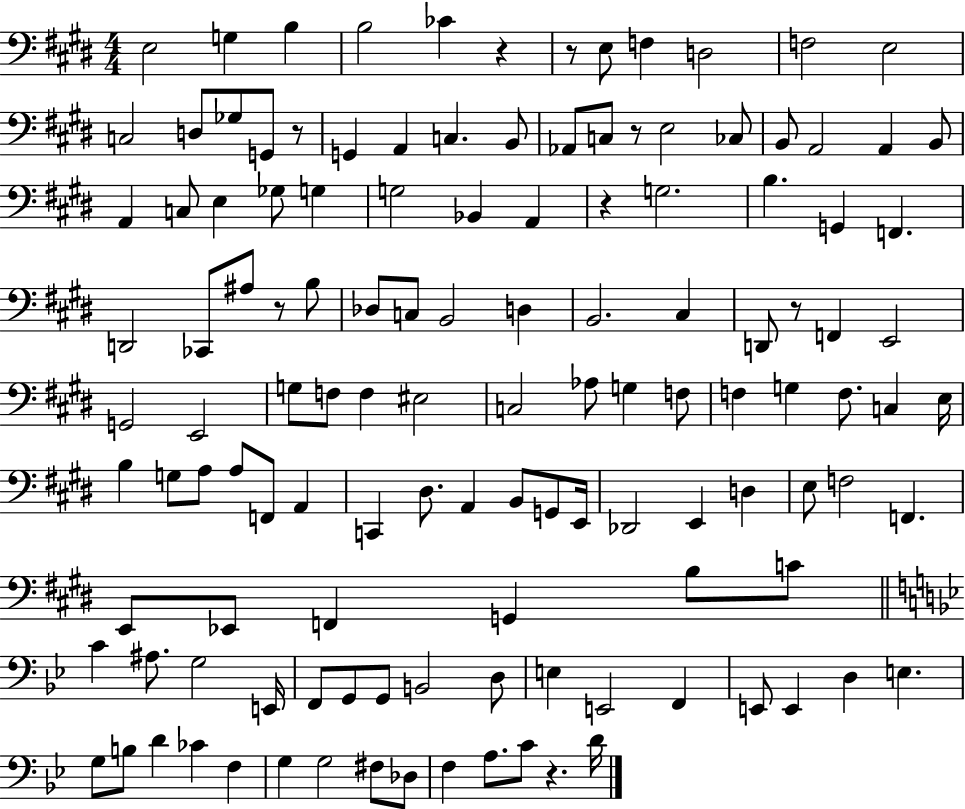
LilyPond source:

{
  \clef bass
  \numericTimeSignature
  \time 4/4
  \key e \major
  e2 g4 b4 | b2 ces'4 r4 | r8 e8 f4 d2 | f2 e2 | \break c2 d8 ges8 g,8 r8 | g,4 a,4 c4. b,8 | aes,8 c8 r8 e2 ces8 | b,8 a,2 a,4 b,8 | \break a,4 c8 e4 ges8 g4 | g2 bes,4 a,4 | r4 g2. | b4. g,4 f,4. | \break d,2 ces,8 ais8 r8 b8 | des8 c8 b,2 d4 | b,2. cis4 | d,8 r8 f,4 e,2 | \break g,2 e,2 | g8 f8 f4 eis2 | c2 aes8 g4 f8 | f4 g4 f8. c4 e16 | \break b4 g8 a8 a8 f,8 a,4 | c,4 dis8. a,4 b,8 g,8 e,16 | des,2 e,4 d4 | e8 f2 f,4. | \break e,8 ees,8 f,4 g,4 b8 c'8 | \bar "||" \break \key bes \major c'4 ais8. g2 e,16 | f,8 g,8 g,8 b,2 d8 | e4 e,2 f,4 | e,8 e,4 d4 e4. | \break g8 b8 d'4 ces'4 f4 | g4 g2 fis8 des8 | f4 a8. c'8 r4. d'16 | \bar "|."
}